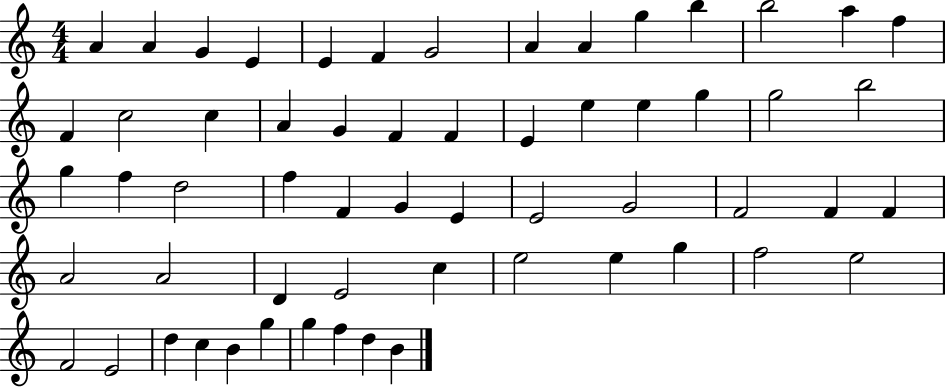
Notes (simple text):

A4/q A4/q G4/q E4/q E4/q F4/q G4/h A4/q A4/q G5/q B5/q B5/h A5/q F5/q F4/q C5/h C5/q A4/q G4/q F4/q F4/q E4/q E5/q E5/q G5/q G5/h B5/h G5/q F5/q D5/h F5/q F4/q G4/q E4/q E4/h G4/h F4/h F4/q F4/q A4/h A4/h D4/q E4/h C5/q E5/h E5/q G5/q F5/h E5/h F4/h E4/h D5/q C5/q B4/q G5/q G5/q F5/q D5/q B4/q